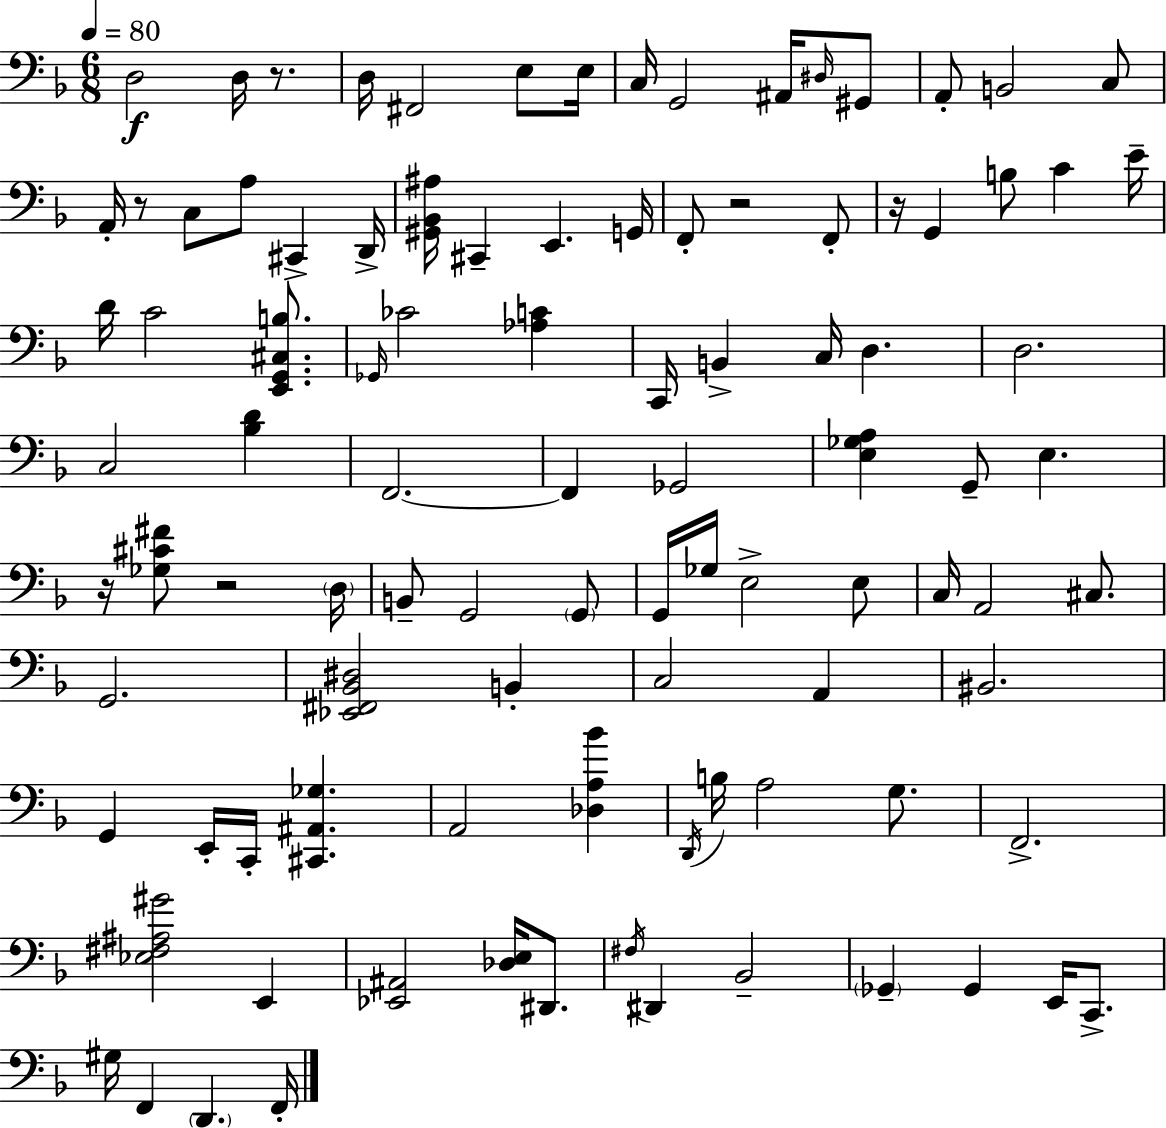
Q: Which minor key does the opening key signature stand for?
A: D minor